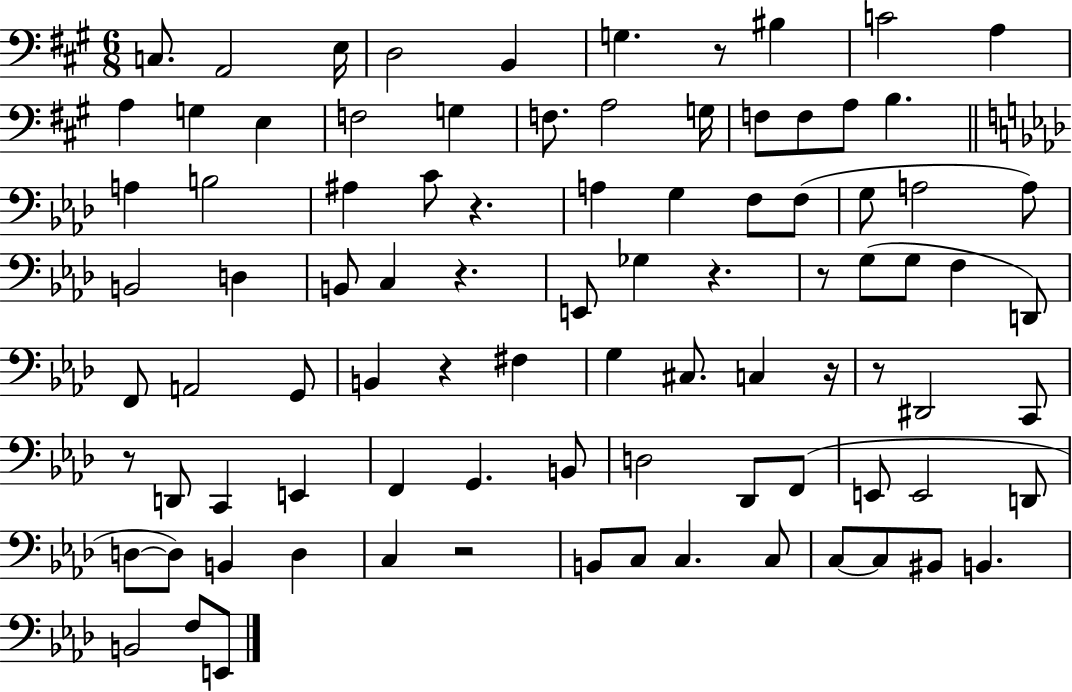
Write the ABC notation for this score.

X:1
T:
M:6/8
L:1/8
K:A clef=bass
=C,3/2 A,,4 E,/2 | D,4 B,,2 | =G,3 z ^B,2 | =C4 A,2 |
A,2 =G,2 E,2 | =F,4 =G,2 | =F,3/2 A,4 =G,/2 | =F, =F, A, B,3 ||
K:Ab clef=bass
=A,2 =B,4 | ^A,2 C z3 | =A,2 G,2 F, (F, | G, =A,4 =A,) |
=B,,4 =D,2 | =B,, C,2 z3 | =E,, _G,2 z3 | z (G, G, F,2 =D,,) |
F,, =A,,4 G,, | =B,,2 z2 ^F,2 | G,2 ^C,3/2 =C,2 z/2 | z ^D,,4 C,, |
z =D,, C,,2 =E,,2 | F,,2 G,,3 =B,, | =D,4 _D,, (F,, | =E,, =E,,4 =D,, |
=D,- =D,) =B,,2 =D,2 | C,2 z4 | =B,, C, C,3 C, | C,- C, ^B,, =B,,3 |
=B,,4 F, =E,, |]